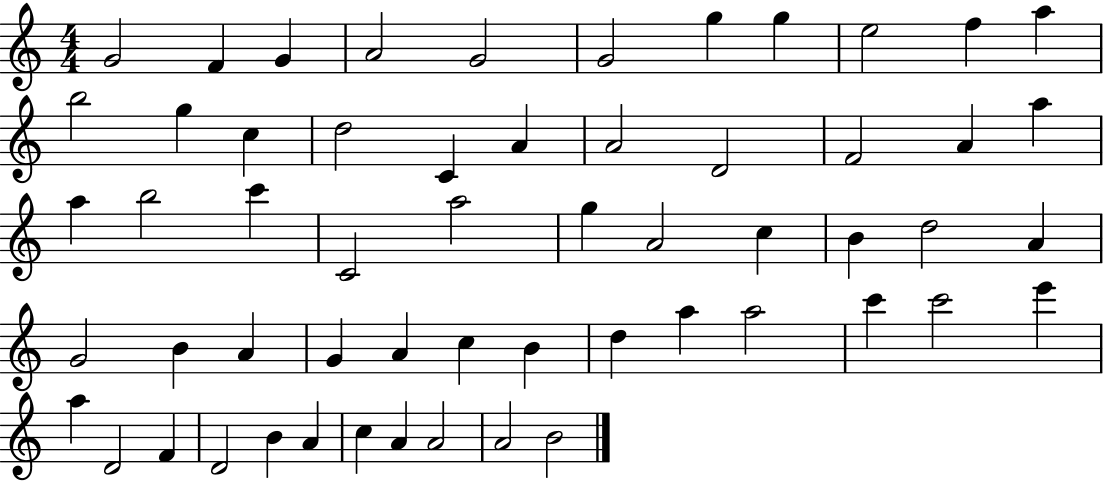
X:1
T:
M:4/4
L:1/8
K:C
G4 F2 G2 | A4 G4 | G4 g2 g2 | e4 f2 a2 |
b4 g2 c2 | d4 C2 A2 | A4 D4 | F4 A2 a2 |
a2 b4 c'2 | C4 a4 | g2 A4 c2 | B2 d4 A2 |
G4 B2 A2 | G2 A2 c2 B2 | d2 a2 a4 | c'2 c'4 e'2 |
a2 D4 F2 | D4 B2 A2 | c2 A2 A4 | A4 B4 |]